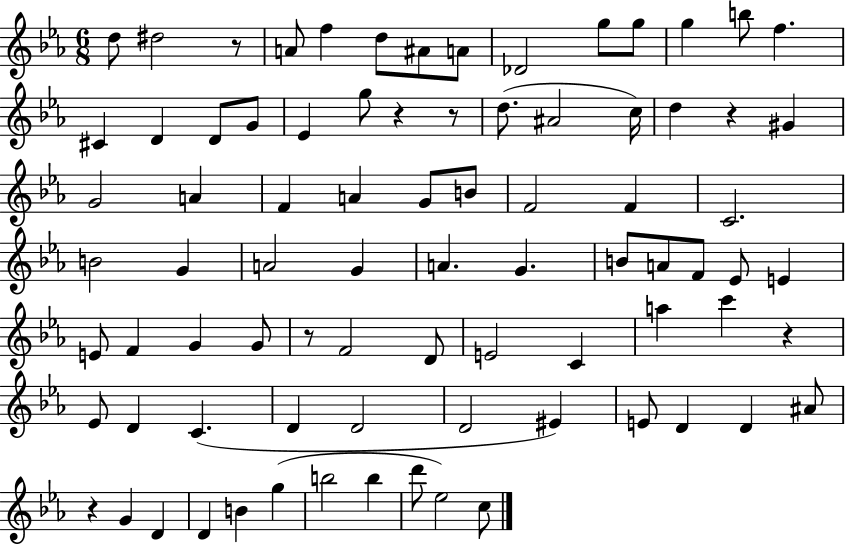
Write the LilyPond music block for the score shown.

{
  \clef treble
  \numericTimeSignature
  \time 6/8
  \key ees \major
  d''8 dis''2 r8 | a'8 f''4 d''8 ais'8 a'8 | des'2 g''8 g''8 | g''4 b''8 f''4. | \break cis'4 d'4 d'8 g'8 | ees'4 g''8 r4 r8 | d''8.( ais'2 c''16) | d''4 r4 gis'4 | \break g'2 a'4 | f'4 a'4 g'8 b'8 | f'2 f'4 | c'2. | \break b'2 g'4 | a'2 g'4 | a'4. g'4. | b'8 a'8 f'8 ees'8 e'4 | \break e'8 f'4 g'4 g'8 | r8 f'2 d'8 | e'2 c'4 | a''4 c'''4 r4 | \break ees'8 d'4 c'4.( | d'4 d'2 | d'2 eis'4) | e'8 d'4 d'4 ais'8 | \break r4 g'4 d'4 | d'4 b'4 g''4( | b''2 b''4 | d'''8 ees''2) c''8 | \break \bar "|."
}